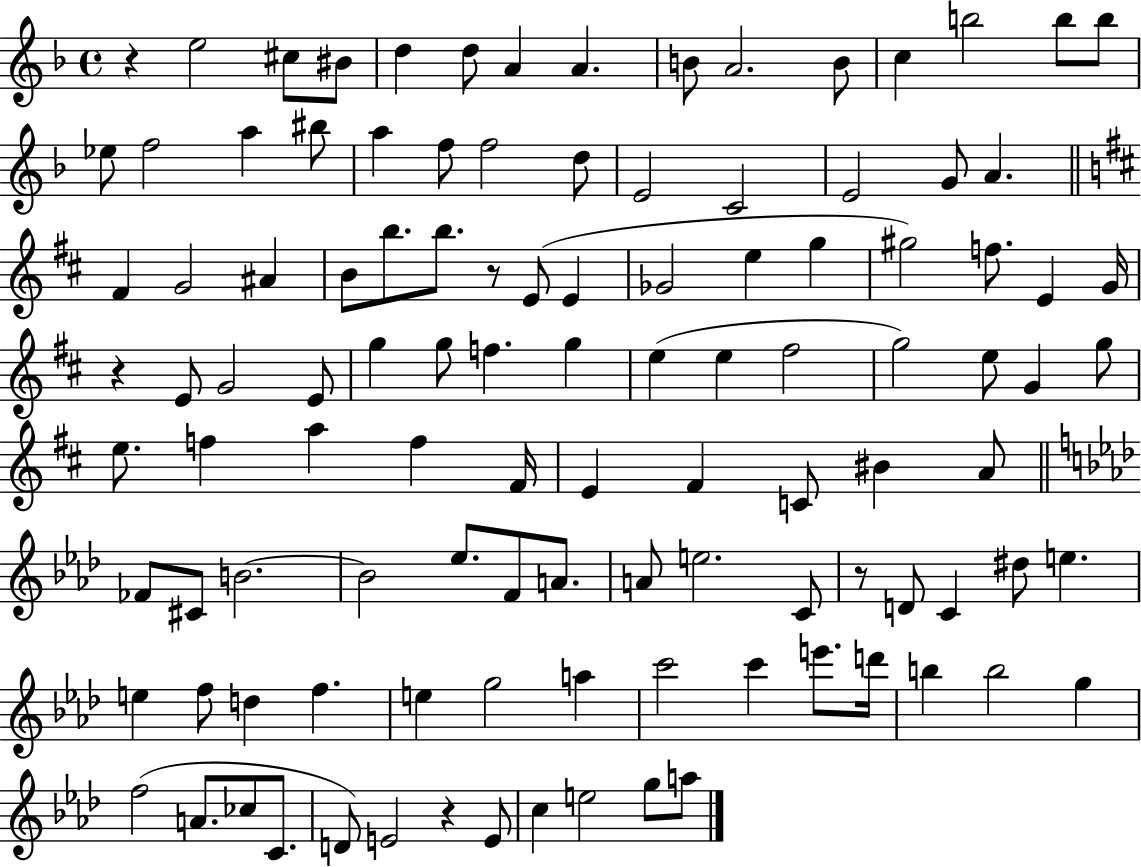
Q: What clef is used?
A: treble